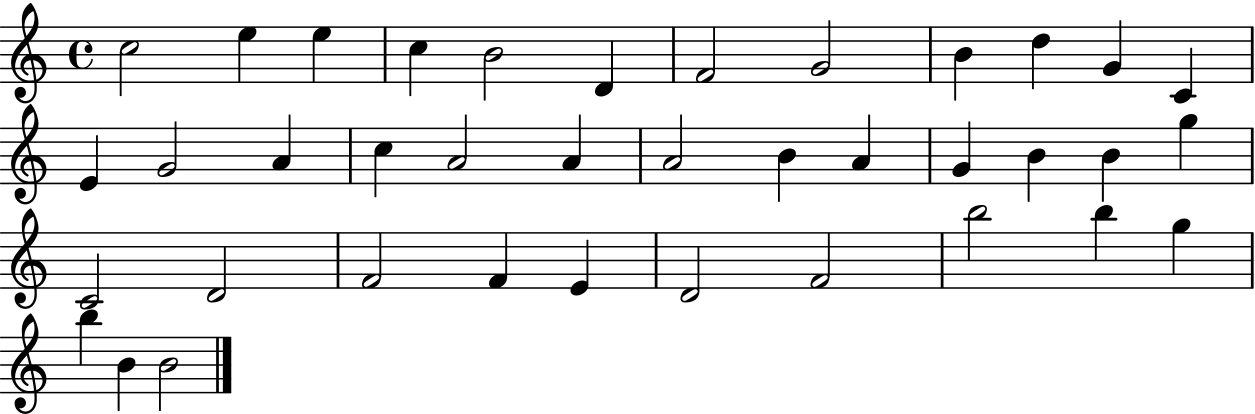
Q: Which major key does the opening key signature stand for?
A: C major